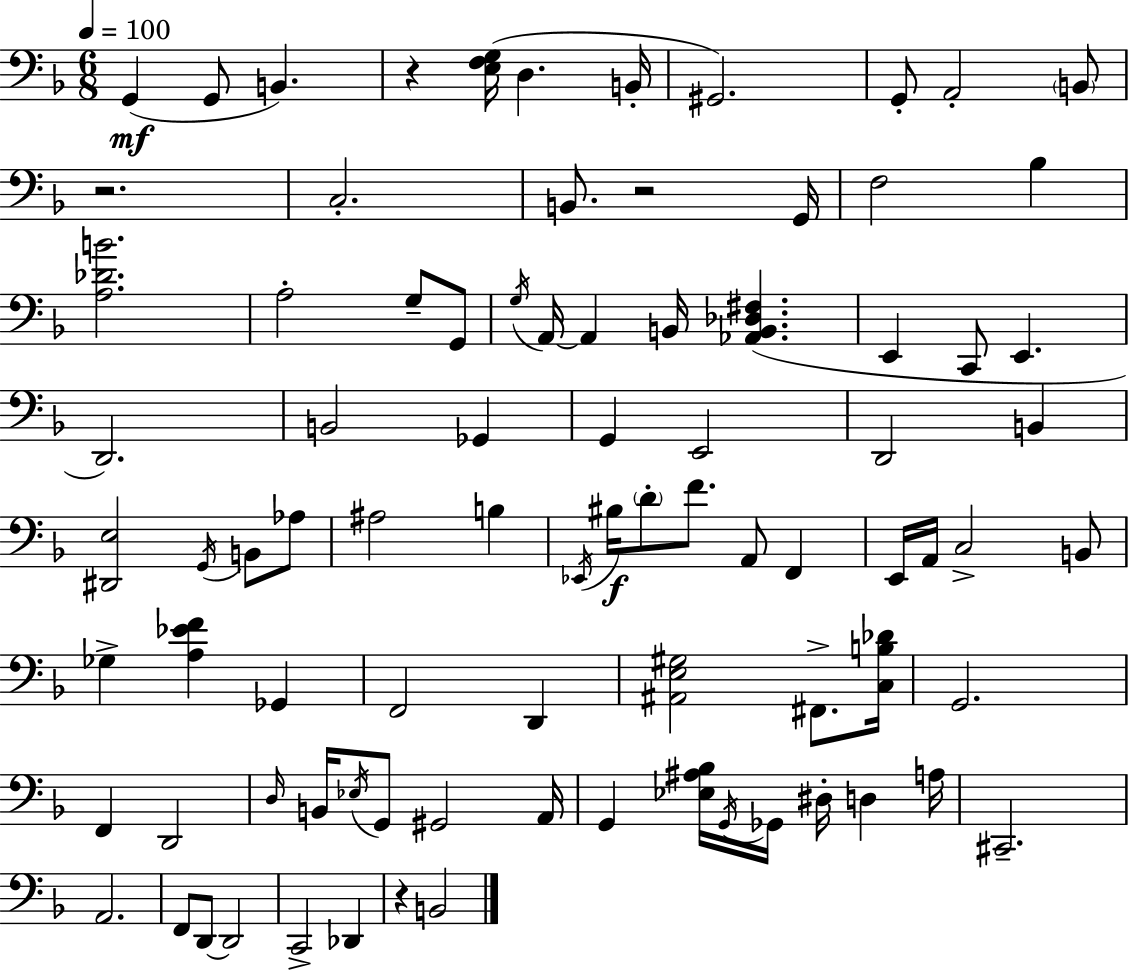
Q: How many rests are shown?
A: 4